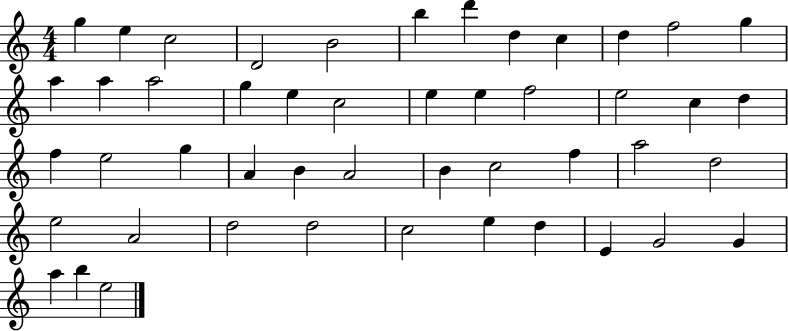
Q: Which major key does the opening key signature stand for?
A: C major